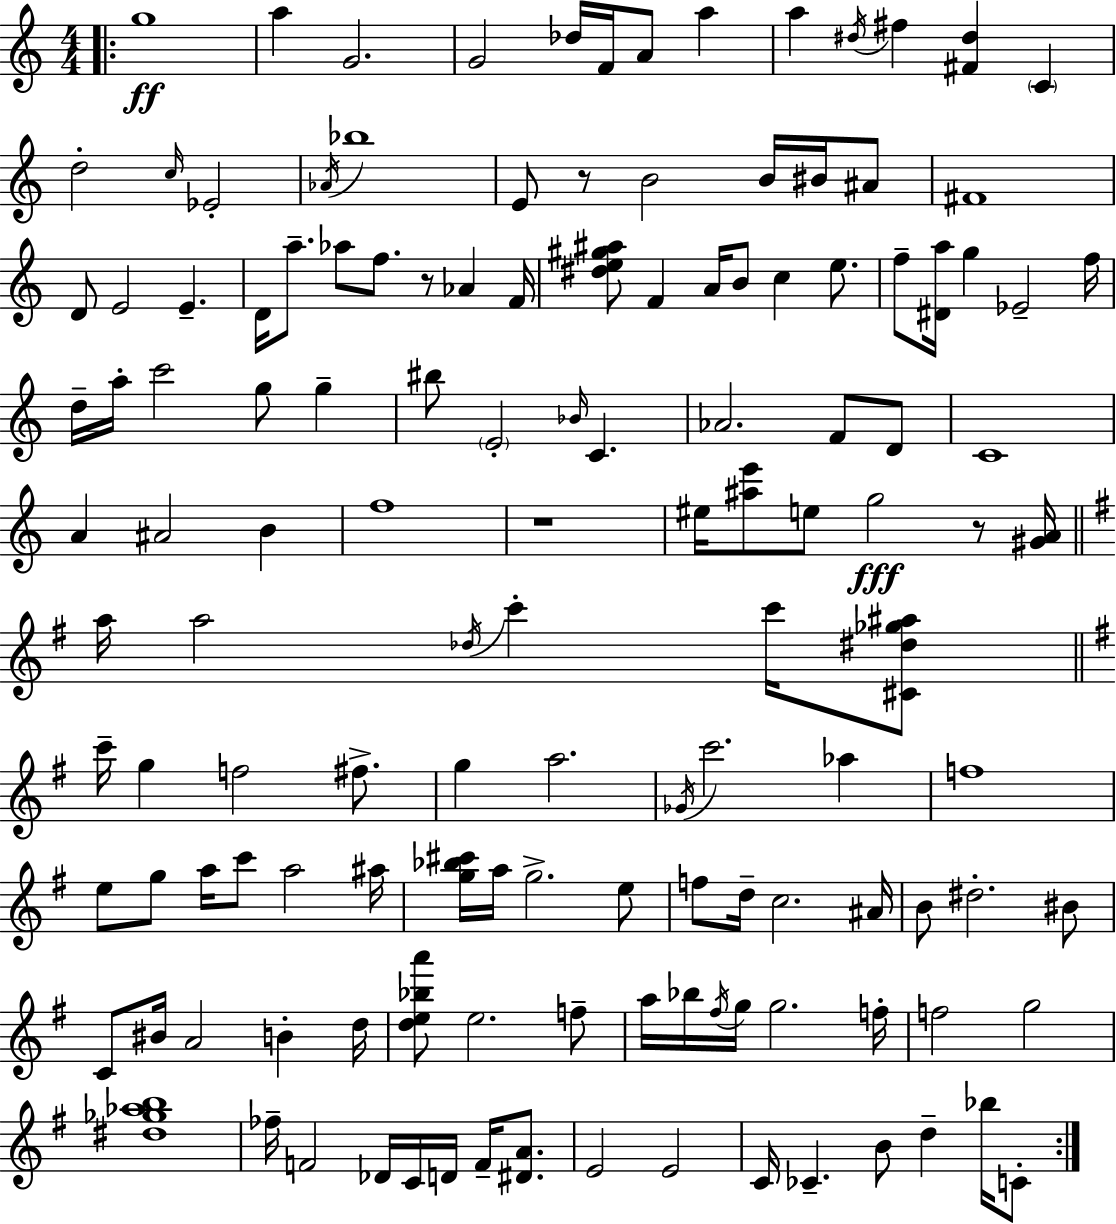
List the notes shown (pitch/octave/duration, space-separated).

G5/w A5/q G4/h. G4/h Db5/s F4/s A4/e A5/q A5/q {D#5/s} F#5/q [F#4,D#5]/q C4/q D5/h {C5/s} Eb4/h {Ab4/s} Bb5/w E4/e R/e B4/h B4/s B#4/s A#4/e F#4/w D4/e E4/h E4/q. D4/s A5/e. Ab5/e F5/e. R/e Ab4/q F4/s [D#5,E5,G#5,A#5]/e F4/q A4/s B4/e C5/q E5/e. F5/e [D#4,A5]/s G5/q Eb4/h F5/s D5/s A5/s C6/h G5/e G5/q B#5/e E4/h {Bb4/s} C4/q. Ab4/h. F4/e D4/e C4/w A4/q A#4/h B4/q F5/w R/w E#5/s [A#5,E6]/e E5/e G5/h R/e [G#4,A4]/s A5/s A5/h {Db5/s} C6/q C6/s [C#4,D#5,Gb5,A#5]/e C6/s G5/q F5/h F#5/e. G5/q A5/h. {Gb4/s} C6/h. Ab5/q F5/w E5/e G5/e A5/s C6/e A5/h A#5/s [G5,Bb5,C#6]/s A5/s G5/h. E5/e F5/e D5/s C5/h. A#4/s B4/e D#5/h. B#4/e C4/e B#4/s A4/h B4/q D5/s [D5,E5,Bb5,A6]/e E5/h. F5/e A5/s Bb5/s {F#5/s} G5/s G5/h. F5/s F5/h G5/h [D#5,Gb5,Ab5,B5]/w Fb5/s F4/h Db4/s C4/s D4/s F4/s [D#4,A4]/e. E4/h E4/h C4/s Cb4/q. B4/e D5/q Bb5/s C4/e